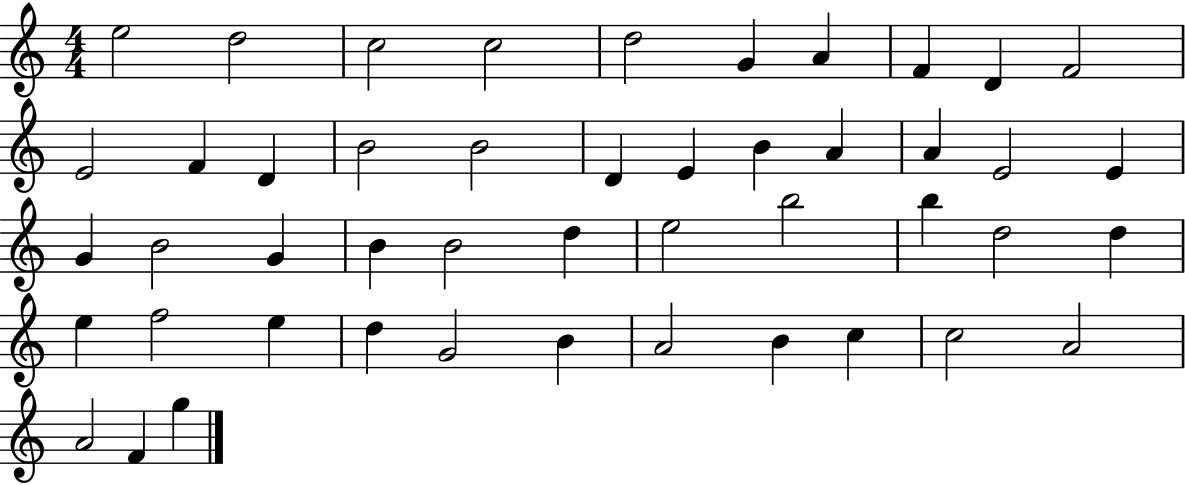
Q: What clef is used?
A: treble